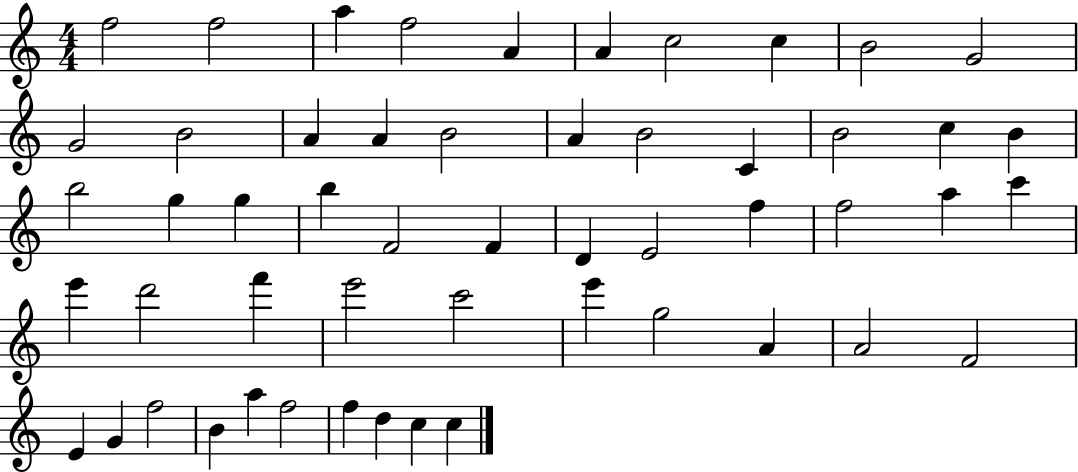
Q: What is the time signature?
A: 4/4